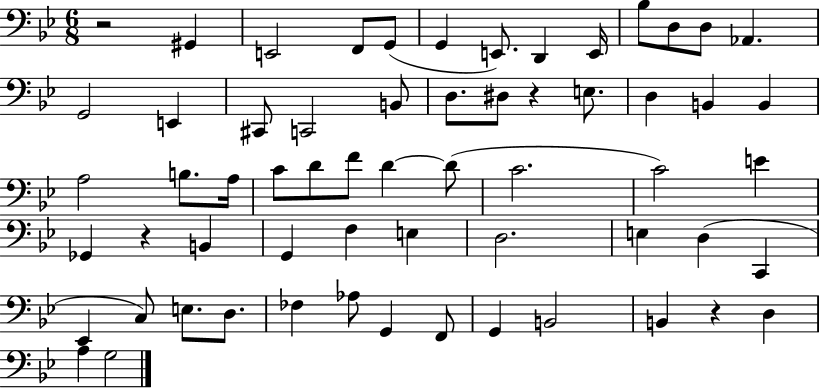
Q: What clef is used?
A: bass